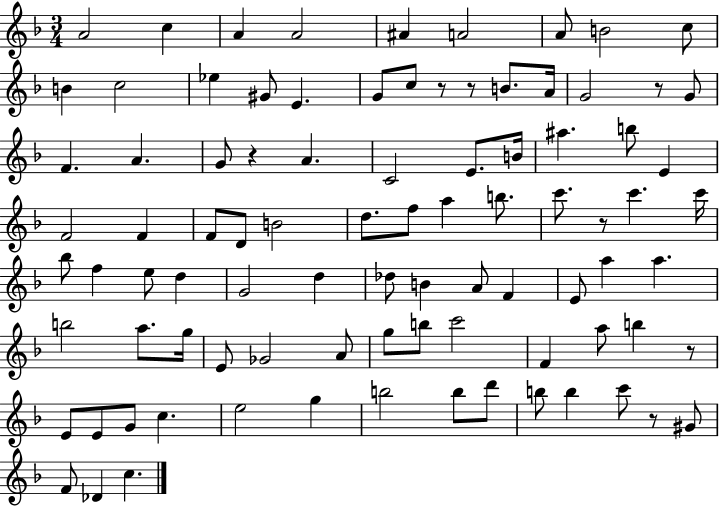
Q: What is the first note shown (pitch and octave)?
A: A4